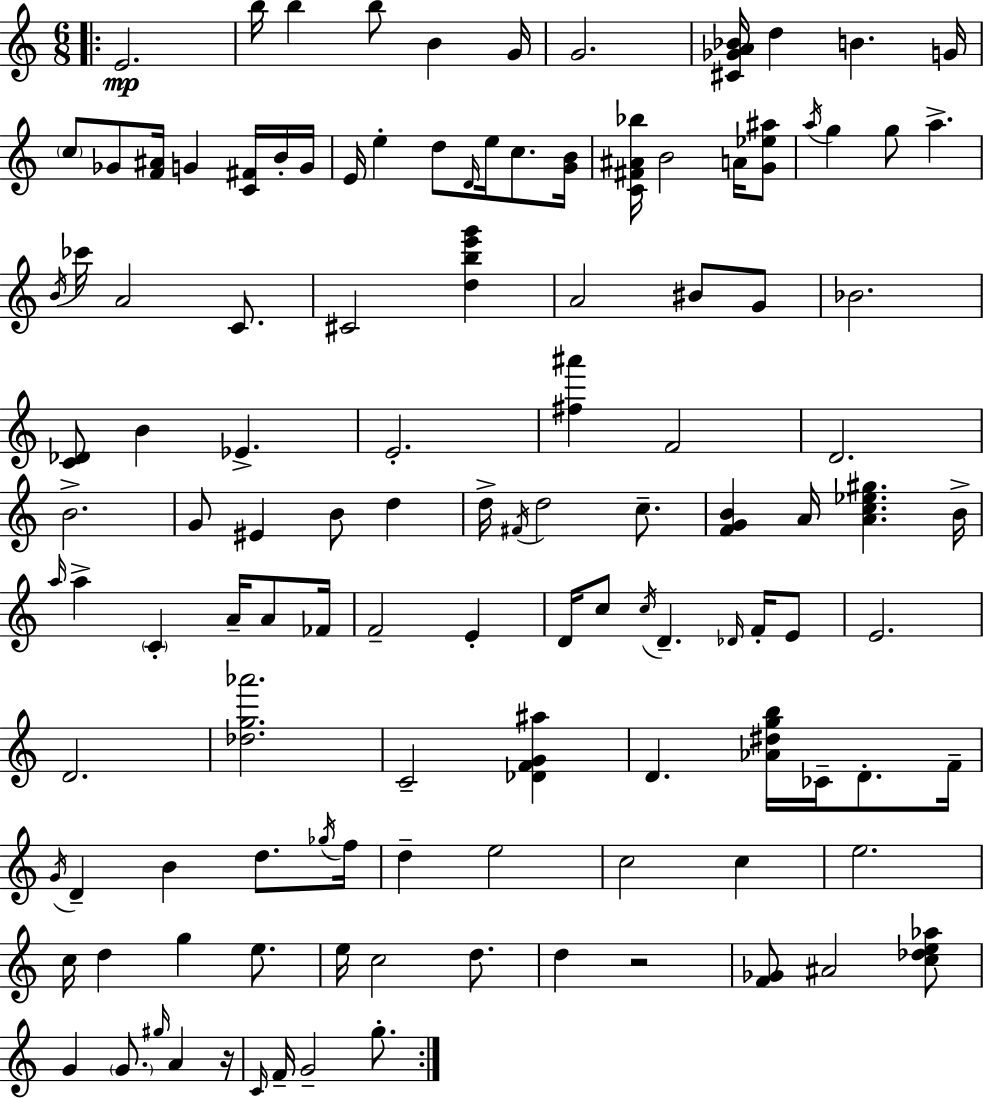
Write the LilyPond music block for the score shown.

{
  \clef treble
  \numericTimeSignature
  \time 6/8
  \key c \major
  \repeat volta 2 { \bar ".|:" e'2.\mp | b''16 b''4 b''8 b'4 g'16 | g'2. | <cis' ges' a' bes'>16 d''4 b'4. g'16 | \break \parenthesize c''8 ges'8 <f' ais'>16 g'4 <c' fis'>16 b'16-. g'16 | e'16 e''4-. d''8 \grace { d'16 } e''16 c''8. <g' b'>16 | <c' fis' ais' bes''>16 b'2 a'16 <g' ees'' ais''>8 | \acciaccatura { a''16 } g''4 g''8 a''4.-> | \break \acciaccatura { b'16 } ces'''16 a'2 c'8. | cis'2 <d'' b'' e''' g'''>4 | a'2 bis'8 g'8 | bes'2. | \break <c' des'>8 b'4 ees'4.-> | e'2.-. | <fis'' ais'''>4 f'2 | d'2. | \break b'2.-> | g'8 eis'4 b'8 d''4 | d''16-> \acciaccatura { fis'16 } d''2 c''8.-- | <f' g' b'>4 a'16 <a' c'' ees'' gis''>4. b'16-> | \break \grace { a''16 } a''4-> \parenthesize c'4-. a'16-- a'8 fes'16 | f'2-- e'4-. | d'16 c''8 \acciaccatura { c''16 } d'4.-- \grace { des'16 } f'16-. e'8 | e'2. | \break d'2. | <des'' g'' aes'''>2. | c'2-- <des' f' g' ais''>4 | d'4. <aes' dis'' g'' b''>16 ces'16-- d'8.-. f'16-- | \break \acciaccatura { g'16 } d'4-- b'4 d''8. \acciaccatura { ges''16 } f''16 | d''4-- e''2 | c''2 c''4 | e''2. | \break c''16 d''4 g''4 e''8. | e''16 c''2 d''8. | d''4 r2 | <f' ges'>8 ais'2 <c'' des'' e'' aes''>8 | \break g'4 \parenthesize g'8. \grace { gis''16 } a'4 r16 | \grace { c'16 } f'16-- g'2-- g''8.-. | }
}